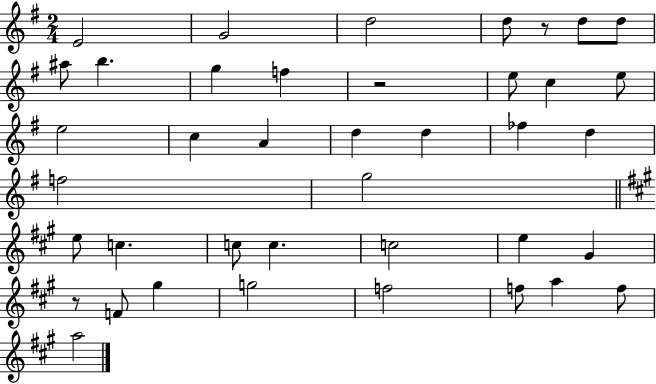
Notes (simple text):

E4/h G4/h D5/h D5/e R/e D5/e D5/e A#5/e B5/q. G5/q F5/q R/h E5/e C5/q E5/e E5/h C5/q A4/q D5/q D5/q Fb5/q D5/q F5/h G5/h E5/e C5/q. C5/e C5/q. C5/h E5/q G#4/q R/e F4/e G#5/q G5/h F5/h F5/e A5/q F5/e A5/h